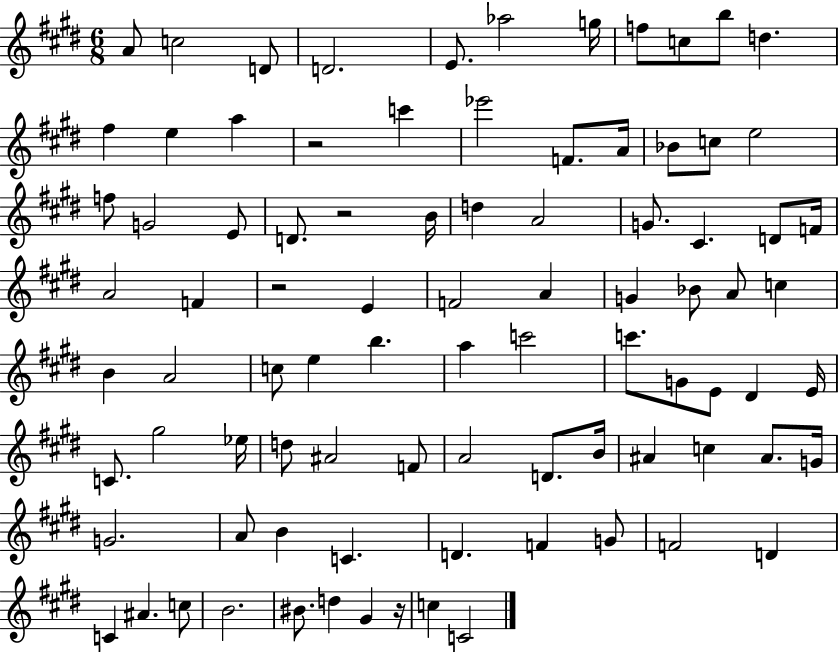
X:1
T:
M:6/8
L:1/8
K:E
A =c4 =D | =D6 | E3/2 _a4 =g/2 | =f =c b =d3 |
f2 e2 a2 | z4 =c'2 | _e'4 =F3/2 A/2 | _B =c e4 |
=f =G4 E | =D3/2 z4 B/2 | =d2 A4 | =G3/2 C3 =D =F/2 |
A4 =F2 | z4 E2 | =F4 A2 | =G2 _B A =c2 |
B2 A4 | =c e2 b3 | a2 =c'4 | =c'3/2 =G E D2 E/2 |
=C3/2 g4 _e/2 | =d ^A4 =F | A4 =D3/2 B/2 | ^A2 =c2 ^A3/2 =G/2 |
=G6 | A B2 =C3 | =D3 =F2 =G | =F4 =D2 |
=C2 ^A3 =c | B6 | ^B3/2 =d2 G2 z/2 | =c2 =C4 |]